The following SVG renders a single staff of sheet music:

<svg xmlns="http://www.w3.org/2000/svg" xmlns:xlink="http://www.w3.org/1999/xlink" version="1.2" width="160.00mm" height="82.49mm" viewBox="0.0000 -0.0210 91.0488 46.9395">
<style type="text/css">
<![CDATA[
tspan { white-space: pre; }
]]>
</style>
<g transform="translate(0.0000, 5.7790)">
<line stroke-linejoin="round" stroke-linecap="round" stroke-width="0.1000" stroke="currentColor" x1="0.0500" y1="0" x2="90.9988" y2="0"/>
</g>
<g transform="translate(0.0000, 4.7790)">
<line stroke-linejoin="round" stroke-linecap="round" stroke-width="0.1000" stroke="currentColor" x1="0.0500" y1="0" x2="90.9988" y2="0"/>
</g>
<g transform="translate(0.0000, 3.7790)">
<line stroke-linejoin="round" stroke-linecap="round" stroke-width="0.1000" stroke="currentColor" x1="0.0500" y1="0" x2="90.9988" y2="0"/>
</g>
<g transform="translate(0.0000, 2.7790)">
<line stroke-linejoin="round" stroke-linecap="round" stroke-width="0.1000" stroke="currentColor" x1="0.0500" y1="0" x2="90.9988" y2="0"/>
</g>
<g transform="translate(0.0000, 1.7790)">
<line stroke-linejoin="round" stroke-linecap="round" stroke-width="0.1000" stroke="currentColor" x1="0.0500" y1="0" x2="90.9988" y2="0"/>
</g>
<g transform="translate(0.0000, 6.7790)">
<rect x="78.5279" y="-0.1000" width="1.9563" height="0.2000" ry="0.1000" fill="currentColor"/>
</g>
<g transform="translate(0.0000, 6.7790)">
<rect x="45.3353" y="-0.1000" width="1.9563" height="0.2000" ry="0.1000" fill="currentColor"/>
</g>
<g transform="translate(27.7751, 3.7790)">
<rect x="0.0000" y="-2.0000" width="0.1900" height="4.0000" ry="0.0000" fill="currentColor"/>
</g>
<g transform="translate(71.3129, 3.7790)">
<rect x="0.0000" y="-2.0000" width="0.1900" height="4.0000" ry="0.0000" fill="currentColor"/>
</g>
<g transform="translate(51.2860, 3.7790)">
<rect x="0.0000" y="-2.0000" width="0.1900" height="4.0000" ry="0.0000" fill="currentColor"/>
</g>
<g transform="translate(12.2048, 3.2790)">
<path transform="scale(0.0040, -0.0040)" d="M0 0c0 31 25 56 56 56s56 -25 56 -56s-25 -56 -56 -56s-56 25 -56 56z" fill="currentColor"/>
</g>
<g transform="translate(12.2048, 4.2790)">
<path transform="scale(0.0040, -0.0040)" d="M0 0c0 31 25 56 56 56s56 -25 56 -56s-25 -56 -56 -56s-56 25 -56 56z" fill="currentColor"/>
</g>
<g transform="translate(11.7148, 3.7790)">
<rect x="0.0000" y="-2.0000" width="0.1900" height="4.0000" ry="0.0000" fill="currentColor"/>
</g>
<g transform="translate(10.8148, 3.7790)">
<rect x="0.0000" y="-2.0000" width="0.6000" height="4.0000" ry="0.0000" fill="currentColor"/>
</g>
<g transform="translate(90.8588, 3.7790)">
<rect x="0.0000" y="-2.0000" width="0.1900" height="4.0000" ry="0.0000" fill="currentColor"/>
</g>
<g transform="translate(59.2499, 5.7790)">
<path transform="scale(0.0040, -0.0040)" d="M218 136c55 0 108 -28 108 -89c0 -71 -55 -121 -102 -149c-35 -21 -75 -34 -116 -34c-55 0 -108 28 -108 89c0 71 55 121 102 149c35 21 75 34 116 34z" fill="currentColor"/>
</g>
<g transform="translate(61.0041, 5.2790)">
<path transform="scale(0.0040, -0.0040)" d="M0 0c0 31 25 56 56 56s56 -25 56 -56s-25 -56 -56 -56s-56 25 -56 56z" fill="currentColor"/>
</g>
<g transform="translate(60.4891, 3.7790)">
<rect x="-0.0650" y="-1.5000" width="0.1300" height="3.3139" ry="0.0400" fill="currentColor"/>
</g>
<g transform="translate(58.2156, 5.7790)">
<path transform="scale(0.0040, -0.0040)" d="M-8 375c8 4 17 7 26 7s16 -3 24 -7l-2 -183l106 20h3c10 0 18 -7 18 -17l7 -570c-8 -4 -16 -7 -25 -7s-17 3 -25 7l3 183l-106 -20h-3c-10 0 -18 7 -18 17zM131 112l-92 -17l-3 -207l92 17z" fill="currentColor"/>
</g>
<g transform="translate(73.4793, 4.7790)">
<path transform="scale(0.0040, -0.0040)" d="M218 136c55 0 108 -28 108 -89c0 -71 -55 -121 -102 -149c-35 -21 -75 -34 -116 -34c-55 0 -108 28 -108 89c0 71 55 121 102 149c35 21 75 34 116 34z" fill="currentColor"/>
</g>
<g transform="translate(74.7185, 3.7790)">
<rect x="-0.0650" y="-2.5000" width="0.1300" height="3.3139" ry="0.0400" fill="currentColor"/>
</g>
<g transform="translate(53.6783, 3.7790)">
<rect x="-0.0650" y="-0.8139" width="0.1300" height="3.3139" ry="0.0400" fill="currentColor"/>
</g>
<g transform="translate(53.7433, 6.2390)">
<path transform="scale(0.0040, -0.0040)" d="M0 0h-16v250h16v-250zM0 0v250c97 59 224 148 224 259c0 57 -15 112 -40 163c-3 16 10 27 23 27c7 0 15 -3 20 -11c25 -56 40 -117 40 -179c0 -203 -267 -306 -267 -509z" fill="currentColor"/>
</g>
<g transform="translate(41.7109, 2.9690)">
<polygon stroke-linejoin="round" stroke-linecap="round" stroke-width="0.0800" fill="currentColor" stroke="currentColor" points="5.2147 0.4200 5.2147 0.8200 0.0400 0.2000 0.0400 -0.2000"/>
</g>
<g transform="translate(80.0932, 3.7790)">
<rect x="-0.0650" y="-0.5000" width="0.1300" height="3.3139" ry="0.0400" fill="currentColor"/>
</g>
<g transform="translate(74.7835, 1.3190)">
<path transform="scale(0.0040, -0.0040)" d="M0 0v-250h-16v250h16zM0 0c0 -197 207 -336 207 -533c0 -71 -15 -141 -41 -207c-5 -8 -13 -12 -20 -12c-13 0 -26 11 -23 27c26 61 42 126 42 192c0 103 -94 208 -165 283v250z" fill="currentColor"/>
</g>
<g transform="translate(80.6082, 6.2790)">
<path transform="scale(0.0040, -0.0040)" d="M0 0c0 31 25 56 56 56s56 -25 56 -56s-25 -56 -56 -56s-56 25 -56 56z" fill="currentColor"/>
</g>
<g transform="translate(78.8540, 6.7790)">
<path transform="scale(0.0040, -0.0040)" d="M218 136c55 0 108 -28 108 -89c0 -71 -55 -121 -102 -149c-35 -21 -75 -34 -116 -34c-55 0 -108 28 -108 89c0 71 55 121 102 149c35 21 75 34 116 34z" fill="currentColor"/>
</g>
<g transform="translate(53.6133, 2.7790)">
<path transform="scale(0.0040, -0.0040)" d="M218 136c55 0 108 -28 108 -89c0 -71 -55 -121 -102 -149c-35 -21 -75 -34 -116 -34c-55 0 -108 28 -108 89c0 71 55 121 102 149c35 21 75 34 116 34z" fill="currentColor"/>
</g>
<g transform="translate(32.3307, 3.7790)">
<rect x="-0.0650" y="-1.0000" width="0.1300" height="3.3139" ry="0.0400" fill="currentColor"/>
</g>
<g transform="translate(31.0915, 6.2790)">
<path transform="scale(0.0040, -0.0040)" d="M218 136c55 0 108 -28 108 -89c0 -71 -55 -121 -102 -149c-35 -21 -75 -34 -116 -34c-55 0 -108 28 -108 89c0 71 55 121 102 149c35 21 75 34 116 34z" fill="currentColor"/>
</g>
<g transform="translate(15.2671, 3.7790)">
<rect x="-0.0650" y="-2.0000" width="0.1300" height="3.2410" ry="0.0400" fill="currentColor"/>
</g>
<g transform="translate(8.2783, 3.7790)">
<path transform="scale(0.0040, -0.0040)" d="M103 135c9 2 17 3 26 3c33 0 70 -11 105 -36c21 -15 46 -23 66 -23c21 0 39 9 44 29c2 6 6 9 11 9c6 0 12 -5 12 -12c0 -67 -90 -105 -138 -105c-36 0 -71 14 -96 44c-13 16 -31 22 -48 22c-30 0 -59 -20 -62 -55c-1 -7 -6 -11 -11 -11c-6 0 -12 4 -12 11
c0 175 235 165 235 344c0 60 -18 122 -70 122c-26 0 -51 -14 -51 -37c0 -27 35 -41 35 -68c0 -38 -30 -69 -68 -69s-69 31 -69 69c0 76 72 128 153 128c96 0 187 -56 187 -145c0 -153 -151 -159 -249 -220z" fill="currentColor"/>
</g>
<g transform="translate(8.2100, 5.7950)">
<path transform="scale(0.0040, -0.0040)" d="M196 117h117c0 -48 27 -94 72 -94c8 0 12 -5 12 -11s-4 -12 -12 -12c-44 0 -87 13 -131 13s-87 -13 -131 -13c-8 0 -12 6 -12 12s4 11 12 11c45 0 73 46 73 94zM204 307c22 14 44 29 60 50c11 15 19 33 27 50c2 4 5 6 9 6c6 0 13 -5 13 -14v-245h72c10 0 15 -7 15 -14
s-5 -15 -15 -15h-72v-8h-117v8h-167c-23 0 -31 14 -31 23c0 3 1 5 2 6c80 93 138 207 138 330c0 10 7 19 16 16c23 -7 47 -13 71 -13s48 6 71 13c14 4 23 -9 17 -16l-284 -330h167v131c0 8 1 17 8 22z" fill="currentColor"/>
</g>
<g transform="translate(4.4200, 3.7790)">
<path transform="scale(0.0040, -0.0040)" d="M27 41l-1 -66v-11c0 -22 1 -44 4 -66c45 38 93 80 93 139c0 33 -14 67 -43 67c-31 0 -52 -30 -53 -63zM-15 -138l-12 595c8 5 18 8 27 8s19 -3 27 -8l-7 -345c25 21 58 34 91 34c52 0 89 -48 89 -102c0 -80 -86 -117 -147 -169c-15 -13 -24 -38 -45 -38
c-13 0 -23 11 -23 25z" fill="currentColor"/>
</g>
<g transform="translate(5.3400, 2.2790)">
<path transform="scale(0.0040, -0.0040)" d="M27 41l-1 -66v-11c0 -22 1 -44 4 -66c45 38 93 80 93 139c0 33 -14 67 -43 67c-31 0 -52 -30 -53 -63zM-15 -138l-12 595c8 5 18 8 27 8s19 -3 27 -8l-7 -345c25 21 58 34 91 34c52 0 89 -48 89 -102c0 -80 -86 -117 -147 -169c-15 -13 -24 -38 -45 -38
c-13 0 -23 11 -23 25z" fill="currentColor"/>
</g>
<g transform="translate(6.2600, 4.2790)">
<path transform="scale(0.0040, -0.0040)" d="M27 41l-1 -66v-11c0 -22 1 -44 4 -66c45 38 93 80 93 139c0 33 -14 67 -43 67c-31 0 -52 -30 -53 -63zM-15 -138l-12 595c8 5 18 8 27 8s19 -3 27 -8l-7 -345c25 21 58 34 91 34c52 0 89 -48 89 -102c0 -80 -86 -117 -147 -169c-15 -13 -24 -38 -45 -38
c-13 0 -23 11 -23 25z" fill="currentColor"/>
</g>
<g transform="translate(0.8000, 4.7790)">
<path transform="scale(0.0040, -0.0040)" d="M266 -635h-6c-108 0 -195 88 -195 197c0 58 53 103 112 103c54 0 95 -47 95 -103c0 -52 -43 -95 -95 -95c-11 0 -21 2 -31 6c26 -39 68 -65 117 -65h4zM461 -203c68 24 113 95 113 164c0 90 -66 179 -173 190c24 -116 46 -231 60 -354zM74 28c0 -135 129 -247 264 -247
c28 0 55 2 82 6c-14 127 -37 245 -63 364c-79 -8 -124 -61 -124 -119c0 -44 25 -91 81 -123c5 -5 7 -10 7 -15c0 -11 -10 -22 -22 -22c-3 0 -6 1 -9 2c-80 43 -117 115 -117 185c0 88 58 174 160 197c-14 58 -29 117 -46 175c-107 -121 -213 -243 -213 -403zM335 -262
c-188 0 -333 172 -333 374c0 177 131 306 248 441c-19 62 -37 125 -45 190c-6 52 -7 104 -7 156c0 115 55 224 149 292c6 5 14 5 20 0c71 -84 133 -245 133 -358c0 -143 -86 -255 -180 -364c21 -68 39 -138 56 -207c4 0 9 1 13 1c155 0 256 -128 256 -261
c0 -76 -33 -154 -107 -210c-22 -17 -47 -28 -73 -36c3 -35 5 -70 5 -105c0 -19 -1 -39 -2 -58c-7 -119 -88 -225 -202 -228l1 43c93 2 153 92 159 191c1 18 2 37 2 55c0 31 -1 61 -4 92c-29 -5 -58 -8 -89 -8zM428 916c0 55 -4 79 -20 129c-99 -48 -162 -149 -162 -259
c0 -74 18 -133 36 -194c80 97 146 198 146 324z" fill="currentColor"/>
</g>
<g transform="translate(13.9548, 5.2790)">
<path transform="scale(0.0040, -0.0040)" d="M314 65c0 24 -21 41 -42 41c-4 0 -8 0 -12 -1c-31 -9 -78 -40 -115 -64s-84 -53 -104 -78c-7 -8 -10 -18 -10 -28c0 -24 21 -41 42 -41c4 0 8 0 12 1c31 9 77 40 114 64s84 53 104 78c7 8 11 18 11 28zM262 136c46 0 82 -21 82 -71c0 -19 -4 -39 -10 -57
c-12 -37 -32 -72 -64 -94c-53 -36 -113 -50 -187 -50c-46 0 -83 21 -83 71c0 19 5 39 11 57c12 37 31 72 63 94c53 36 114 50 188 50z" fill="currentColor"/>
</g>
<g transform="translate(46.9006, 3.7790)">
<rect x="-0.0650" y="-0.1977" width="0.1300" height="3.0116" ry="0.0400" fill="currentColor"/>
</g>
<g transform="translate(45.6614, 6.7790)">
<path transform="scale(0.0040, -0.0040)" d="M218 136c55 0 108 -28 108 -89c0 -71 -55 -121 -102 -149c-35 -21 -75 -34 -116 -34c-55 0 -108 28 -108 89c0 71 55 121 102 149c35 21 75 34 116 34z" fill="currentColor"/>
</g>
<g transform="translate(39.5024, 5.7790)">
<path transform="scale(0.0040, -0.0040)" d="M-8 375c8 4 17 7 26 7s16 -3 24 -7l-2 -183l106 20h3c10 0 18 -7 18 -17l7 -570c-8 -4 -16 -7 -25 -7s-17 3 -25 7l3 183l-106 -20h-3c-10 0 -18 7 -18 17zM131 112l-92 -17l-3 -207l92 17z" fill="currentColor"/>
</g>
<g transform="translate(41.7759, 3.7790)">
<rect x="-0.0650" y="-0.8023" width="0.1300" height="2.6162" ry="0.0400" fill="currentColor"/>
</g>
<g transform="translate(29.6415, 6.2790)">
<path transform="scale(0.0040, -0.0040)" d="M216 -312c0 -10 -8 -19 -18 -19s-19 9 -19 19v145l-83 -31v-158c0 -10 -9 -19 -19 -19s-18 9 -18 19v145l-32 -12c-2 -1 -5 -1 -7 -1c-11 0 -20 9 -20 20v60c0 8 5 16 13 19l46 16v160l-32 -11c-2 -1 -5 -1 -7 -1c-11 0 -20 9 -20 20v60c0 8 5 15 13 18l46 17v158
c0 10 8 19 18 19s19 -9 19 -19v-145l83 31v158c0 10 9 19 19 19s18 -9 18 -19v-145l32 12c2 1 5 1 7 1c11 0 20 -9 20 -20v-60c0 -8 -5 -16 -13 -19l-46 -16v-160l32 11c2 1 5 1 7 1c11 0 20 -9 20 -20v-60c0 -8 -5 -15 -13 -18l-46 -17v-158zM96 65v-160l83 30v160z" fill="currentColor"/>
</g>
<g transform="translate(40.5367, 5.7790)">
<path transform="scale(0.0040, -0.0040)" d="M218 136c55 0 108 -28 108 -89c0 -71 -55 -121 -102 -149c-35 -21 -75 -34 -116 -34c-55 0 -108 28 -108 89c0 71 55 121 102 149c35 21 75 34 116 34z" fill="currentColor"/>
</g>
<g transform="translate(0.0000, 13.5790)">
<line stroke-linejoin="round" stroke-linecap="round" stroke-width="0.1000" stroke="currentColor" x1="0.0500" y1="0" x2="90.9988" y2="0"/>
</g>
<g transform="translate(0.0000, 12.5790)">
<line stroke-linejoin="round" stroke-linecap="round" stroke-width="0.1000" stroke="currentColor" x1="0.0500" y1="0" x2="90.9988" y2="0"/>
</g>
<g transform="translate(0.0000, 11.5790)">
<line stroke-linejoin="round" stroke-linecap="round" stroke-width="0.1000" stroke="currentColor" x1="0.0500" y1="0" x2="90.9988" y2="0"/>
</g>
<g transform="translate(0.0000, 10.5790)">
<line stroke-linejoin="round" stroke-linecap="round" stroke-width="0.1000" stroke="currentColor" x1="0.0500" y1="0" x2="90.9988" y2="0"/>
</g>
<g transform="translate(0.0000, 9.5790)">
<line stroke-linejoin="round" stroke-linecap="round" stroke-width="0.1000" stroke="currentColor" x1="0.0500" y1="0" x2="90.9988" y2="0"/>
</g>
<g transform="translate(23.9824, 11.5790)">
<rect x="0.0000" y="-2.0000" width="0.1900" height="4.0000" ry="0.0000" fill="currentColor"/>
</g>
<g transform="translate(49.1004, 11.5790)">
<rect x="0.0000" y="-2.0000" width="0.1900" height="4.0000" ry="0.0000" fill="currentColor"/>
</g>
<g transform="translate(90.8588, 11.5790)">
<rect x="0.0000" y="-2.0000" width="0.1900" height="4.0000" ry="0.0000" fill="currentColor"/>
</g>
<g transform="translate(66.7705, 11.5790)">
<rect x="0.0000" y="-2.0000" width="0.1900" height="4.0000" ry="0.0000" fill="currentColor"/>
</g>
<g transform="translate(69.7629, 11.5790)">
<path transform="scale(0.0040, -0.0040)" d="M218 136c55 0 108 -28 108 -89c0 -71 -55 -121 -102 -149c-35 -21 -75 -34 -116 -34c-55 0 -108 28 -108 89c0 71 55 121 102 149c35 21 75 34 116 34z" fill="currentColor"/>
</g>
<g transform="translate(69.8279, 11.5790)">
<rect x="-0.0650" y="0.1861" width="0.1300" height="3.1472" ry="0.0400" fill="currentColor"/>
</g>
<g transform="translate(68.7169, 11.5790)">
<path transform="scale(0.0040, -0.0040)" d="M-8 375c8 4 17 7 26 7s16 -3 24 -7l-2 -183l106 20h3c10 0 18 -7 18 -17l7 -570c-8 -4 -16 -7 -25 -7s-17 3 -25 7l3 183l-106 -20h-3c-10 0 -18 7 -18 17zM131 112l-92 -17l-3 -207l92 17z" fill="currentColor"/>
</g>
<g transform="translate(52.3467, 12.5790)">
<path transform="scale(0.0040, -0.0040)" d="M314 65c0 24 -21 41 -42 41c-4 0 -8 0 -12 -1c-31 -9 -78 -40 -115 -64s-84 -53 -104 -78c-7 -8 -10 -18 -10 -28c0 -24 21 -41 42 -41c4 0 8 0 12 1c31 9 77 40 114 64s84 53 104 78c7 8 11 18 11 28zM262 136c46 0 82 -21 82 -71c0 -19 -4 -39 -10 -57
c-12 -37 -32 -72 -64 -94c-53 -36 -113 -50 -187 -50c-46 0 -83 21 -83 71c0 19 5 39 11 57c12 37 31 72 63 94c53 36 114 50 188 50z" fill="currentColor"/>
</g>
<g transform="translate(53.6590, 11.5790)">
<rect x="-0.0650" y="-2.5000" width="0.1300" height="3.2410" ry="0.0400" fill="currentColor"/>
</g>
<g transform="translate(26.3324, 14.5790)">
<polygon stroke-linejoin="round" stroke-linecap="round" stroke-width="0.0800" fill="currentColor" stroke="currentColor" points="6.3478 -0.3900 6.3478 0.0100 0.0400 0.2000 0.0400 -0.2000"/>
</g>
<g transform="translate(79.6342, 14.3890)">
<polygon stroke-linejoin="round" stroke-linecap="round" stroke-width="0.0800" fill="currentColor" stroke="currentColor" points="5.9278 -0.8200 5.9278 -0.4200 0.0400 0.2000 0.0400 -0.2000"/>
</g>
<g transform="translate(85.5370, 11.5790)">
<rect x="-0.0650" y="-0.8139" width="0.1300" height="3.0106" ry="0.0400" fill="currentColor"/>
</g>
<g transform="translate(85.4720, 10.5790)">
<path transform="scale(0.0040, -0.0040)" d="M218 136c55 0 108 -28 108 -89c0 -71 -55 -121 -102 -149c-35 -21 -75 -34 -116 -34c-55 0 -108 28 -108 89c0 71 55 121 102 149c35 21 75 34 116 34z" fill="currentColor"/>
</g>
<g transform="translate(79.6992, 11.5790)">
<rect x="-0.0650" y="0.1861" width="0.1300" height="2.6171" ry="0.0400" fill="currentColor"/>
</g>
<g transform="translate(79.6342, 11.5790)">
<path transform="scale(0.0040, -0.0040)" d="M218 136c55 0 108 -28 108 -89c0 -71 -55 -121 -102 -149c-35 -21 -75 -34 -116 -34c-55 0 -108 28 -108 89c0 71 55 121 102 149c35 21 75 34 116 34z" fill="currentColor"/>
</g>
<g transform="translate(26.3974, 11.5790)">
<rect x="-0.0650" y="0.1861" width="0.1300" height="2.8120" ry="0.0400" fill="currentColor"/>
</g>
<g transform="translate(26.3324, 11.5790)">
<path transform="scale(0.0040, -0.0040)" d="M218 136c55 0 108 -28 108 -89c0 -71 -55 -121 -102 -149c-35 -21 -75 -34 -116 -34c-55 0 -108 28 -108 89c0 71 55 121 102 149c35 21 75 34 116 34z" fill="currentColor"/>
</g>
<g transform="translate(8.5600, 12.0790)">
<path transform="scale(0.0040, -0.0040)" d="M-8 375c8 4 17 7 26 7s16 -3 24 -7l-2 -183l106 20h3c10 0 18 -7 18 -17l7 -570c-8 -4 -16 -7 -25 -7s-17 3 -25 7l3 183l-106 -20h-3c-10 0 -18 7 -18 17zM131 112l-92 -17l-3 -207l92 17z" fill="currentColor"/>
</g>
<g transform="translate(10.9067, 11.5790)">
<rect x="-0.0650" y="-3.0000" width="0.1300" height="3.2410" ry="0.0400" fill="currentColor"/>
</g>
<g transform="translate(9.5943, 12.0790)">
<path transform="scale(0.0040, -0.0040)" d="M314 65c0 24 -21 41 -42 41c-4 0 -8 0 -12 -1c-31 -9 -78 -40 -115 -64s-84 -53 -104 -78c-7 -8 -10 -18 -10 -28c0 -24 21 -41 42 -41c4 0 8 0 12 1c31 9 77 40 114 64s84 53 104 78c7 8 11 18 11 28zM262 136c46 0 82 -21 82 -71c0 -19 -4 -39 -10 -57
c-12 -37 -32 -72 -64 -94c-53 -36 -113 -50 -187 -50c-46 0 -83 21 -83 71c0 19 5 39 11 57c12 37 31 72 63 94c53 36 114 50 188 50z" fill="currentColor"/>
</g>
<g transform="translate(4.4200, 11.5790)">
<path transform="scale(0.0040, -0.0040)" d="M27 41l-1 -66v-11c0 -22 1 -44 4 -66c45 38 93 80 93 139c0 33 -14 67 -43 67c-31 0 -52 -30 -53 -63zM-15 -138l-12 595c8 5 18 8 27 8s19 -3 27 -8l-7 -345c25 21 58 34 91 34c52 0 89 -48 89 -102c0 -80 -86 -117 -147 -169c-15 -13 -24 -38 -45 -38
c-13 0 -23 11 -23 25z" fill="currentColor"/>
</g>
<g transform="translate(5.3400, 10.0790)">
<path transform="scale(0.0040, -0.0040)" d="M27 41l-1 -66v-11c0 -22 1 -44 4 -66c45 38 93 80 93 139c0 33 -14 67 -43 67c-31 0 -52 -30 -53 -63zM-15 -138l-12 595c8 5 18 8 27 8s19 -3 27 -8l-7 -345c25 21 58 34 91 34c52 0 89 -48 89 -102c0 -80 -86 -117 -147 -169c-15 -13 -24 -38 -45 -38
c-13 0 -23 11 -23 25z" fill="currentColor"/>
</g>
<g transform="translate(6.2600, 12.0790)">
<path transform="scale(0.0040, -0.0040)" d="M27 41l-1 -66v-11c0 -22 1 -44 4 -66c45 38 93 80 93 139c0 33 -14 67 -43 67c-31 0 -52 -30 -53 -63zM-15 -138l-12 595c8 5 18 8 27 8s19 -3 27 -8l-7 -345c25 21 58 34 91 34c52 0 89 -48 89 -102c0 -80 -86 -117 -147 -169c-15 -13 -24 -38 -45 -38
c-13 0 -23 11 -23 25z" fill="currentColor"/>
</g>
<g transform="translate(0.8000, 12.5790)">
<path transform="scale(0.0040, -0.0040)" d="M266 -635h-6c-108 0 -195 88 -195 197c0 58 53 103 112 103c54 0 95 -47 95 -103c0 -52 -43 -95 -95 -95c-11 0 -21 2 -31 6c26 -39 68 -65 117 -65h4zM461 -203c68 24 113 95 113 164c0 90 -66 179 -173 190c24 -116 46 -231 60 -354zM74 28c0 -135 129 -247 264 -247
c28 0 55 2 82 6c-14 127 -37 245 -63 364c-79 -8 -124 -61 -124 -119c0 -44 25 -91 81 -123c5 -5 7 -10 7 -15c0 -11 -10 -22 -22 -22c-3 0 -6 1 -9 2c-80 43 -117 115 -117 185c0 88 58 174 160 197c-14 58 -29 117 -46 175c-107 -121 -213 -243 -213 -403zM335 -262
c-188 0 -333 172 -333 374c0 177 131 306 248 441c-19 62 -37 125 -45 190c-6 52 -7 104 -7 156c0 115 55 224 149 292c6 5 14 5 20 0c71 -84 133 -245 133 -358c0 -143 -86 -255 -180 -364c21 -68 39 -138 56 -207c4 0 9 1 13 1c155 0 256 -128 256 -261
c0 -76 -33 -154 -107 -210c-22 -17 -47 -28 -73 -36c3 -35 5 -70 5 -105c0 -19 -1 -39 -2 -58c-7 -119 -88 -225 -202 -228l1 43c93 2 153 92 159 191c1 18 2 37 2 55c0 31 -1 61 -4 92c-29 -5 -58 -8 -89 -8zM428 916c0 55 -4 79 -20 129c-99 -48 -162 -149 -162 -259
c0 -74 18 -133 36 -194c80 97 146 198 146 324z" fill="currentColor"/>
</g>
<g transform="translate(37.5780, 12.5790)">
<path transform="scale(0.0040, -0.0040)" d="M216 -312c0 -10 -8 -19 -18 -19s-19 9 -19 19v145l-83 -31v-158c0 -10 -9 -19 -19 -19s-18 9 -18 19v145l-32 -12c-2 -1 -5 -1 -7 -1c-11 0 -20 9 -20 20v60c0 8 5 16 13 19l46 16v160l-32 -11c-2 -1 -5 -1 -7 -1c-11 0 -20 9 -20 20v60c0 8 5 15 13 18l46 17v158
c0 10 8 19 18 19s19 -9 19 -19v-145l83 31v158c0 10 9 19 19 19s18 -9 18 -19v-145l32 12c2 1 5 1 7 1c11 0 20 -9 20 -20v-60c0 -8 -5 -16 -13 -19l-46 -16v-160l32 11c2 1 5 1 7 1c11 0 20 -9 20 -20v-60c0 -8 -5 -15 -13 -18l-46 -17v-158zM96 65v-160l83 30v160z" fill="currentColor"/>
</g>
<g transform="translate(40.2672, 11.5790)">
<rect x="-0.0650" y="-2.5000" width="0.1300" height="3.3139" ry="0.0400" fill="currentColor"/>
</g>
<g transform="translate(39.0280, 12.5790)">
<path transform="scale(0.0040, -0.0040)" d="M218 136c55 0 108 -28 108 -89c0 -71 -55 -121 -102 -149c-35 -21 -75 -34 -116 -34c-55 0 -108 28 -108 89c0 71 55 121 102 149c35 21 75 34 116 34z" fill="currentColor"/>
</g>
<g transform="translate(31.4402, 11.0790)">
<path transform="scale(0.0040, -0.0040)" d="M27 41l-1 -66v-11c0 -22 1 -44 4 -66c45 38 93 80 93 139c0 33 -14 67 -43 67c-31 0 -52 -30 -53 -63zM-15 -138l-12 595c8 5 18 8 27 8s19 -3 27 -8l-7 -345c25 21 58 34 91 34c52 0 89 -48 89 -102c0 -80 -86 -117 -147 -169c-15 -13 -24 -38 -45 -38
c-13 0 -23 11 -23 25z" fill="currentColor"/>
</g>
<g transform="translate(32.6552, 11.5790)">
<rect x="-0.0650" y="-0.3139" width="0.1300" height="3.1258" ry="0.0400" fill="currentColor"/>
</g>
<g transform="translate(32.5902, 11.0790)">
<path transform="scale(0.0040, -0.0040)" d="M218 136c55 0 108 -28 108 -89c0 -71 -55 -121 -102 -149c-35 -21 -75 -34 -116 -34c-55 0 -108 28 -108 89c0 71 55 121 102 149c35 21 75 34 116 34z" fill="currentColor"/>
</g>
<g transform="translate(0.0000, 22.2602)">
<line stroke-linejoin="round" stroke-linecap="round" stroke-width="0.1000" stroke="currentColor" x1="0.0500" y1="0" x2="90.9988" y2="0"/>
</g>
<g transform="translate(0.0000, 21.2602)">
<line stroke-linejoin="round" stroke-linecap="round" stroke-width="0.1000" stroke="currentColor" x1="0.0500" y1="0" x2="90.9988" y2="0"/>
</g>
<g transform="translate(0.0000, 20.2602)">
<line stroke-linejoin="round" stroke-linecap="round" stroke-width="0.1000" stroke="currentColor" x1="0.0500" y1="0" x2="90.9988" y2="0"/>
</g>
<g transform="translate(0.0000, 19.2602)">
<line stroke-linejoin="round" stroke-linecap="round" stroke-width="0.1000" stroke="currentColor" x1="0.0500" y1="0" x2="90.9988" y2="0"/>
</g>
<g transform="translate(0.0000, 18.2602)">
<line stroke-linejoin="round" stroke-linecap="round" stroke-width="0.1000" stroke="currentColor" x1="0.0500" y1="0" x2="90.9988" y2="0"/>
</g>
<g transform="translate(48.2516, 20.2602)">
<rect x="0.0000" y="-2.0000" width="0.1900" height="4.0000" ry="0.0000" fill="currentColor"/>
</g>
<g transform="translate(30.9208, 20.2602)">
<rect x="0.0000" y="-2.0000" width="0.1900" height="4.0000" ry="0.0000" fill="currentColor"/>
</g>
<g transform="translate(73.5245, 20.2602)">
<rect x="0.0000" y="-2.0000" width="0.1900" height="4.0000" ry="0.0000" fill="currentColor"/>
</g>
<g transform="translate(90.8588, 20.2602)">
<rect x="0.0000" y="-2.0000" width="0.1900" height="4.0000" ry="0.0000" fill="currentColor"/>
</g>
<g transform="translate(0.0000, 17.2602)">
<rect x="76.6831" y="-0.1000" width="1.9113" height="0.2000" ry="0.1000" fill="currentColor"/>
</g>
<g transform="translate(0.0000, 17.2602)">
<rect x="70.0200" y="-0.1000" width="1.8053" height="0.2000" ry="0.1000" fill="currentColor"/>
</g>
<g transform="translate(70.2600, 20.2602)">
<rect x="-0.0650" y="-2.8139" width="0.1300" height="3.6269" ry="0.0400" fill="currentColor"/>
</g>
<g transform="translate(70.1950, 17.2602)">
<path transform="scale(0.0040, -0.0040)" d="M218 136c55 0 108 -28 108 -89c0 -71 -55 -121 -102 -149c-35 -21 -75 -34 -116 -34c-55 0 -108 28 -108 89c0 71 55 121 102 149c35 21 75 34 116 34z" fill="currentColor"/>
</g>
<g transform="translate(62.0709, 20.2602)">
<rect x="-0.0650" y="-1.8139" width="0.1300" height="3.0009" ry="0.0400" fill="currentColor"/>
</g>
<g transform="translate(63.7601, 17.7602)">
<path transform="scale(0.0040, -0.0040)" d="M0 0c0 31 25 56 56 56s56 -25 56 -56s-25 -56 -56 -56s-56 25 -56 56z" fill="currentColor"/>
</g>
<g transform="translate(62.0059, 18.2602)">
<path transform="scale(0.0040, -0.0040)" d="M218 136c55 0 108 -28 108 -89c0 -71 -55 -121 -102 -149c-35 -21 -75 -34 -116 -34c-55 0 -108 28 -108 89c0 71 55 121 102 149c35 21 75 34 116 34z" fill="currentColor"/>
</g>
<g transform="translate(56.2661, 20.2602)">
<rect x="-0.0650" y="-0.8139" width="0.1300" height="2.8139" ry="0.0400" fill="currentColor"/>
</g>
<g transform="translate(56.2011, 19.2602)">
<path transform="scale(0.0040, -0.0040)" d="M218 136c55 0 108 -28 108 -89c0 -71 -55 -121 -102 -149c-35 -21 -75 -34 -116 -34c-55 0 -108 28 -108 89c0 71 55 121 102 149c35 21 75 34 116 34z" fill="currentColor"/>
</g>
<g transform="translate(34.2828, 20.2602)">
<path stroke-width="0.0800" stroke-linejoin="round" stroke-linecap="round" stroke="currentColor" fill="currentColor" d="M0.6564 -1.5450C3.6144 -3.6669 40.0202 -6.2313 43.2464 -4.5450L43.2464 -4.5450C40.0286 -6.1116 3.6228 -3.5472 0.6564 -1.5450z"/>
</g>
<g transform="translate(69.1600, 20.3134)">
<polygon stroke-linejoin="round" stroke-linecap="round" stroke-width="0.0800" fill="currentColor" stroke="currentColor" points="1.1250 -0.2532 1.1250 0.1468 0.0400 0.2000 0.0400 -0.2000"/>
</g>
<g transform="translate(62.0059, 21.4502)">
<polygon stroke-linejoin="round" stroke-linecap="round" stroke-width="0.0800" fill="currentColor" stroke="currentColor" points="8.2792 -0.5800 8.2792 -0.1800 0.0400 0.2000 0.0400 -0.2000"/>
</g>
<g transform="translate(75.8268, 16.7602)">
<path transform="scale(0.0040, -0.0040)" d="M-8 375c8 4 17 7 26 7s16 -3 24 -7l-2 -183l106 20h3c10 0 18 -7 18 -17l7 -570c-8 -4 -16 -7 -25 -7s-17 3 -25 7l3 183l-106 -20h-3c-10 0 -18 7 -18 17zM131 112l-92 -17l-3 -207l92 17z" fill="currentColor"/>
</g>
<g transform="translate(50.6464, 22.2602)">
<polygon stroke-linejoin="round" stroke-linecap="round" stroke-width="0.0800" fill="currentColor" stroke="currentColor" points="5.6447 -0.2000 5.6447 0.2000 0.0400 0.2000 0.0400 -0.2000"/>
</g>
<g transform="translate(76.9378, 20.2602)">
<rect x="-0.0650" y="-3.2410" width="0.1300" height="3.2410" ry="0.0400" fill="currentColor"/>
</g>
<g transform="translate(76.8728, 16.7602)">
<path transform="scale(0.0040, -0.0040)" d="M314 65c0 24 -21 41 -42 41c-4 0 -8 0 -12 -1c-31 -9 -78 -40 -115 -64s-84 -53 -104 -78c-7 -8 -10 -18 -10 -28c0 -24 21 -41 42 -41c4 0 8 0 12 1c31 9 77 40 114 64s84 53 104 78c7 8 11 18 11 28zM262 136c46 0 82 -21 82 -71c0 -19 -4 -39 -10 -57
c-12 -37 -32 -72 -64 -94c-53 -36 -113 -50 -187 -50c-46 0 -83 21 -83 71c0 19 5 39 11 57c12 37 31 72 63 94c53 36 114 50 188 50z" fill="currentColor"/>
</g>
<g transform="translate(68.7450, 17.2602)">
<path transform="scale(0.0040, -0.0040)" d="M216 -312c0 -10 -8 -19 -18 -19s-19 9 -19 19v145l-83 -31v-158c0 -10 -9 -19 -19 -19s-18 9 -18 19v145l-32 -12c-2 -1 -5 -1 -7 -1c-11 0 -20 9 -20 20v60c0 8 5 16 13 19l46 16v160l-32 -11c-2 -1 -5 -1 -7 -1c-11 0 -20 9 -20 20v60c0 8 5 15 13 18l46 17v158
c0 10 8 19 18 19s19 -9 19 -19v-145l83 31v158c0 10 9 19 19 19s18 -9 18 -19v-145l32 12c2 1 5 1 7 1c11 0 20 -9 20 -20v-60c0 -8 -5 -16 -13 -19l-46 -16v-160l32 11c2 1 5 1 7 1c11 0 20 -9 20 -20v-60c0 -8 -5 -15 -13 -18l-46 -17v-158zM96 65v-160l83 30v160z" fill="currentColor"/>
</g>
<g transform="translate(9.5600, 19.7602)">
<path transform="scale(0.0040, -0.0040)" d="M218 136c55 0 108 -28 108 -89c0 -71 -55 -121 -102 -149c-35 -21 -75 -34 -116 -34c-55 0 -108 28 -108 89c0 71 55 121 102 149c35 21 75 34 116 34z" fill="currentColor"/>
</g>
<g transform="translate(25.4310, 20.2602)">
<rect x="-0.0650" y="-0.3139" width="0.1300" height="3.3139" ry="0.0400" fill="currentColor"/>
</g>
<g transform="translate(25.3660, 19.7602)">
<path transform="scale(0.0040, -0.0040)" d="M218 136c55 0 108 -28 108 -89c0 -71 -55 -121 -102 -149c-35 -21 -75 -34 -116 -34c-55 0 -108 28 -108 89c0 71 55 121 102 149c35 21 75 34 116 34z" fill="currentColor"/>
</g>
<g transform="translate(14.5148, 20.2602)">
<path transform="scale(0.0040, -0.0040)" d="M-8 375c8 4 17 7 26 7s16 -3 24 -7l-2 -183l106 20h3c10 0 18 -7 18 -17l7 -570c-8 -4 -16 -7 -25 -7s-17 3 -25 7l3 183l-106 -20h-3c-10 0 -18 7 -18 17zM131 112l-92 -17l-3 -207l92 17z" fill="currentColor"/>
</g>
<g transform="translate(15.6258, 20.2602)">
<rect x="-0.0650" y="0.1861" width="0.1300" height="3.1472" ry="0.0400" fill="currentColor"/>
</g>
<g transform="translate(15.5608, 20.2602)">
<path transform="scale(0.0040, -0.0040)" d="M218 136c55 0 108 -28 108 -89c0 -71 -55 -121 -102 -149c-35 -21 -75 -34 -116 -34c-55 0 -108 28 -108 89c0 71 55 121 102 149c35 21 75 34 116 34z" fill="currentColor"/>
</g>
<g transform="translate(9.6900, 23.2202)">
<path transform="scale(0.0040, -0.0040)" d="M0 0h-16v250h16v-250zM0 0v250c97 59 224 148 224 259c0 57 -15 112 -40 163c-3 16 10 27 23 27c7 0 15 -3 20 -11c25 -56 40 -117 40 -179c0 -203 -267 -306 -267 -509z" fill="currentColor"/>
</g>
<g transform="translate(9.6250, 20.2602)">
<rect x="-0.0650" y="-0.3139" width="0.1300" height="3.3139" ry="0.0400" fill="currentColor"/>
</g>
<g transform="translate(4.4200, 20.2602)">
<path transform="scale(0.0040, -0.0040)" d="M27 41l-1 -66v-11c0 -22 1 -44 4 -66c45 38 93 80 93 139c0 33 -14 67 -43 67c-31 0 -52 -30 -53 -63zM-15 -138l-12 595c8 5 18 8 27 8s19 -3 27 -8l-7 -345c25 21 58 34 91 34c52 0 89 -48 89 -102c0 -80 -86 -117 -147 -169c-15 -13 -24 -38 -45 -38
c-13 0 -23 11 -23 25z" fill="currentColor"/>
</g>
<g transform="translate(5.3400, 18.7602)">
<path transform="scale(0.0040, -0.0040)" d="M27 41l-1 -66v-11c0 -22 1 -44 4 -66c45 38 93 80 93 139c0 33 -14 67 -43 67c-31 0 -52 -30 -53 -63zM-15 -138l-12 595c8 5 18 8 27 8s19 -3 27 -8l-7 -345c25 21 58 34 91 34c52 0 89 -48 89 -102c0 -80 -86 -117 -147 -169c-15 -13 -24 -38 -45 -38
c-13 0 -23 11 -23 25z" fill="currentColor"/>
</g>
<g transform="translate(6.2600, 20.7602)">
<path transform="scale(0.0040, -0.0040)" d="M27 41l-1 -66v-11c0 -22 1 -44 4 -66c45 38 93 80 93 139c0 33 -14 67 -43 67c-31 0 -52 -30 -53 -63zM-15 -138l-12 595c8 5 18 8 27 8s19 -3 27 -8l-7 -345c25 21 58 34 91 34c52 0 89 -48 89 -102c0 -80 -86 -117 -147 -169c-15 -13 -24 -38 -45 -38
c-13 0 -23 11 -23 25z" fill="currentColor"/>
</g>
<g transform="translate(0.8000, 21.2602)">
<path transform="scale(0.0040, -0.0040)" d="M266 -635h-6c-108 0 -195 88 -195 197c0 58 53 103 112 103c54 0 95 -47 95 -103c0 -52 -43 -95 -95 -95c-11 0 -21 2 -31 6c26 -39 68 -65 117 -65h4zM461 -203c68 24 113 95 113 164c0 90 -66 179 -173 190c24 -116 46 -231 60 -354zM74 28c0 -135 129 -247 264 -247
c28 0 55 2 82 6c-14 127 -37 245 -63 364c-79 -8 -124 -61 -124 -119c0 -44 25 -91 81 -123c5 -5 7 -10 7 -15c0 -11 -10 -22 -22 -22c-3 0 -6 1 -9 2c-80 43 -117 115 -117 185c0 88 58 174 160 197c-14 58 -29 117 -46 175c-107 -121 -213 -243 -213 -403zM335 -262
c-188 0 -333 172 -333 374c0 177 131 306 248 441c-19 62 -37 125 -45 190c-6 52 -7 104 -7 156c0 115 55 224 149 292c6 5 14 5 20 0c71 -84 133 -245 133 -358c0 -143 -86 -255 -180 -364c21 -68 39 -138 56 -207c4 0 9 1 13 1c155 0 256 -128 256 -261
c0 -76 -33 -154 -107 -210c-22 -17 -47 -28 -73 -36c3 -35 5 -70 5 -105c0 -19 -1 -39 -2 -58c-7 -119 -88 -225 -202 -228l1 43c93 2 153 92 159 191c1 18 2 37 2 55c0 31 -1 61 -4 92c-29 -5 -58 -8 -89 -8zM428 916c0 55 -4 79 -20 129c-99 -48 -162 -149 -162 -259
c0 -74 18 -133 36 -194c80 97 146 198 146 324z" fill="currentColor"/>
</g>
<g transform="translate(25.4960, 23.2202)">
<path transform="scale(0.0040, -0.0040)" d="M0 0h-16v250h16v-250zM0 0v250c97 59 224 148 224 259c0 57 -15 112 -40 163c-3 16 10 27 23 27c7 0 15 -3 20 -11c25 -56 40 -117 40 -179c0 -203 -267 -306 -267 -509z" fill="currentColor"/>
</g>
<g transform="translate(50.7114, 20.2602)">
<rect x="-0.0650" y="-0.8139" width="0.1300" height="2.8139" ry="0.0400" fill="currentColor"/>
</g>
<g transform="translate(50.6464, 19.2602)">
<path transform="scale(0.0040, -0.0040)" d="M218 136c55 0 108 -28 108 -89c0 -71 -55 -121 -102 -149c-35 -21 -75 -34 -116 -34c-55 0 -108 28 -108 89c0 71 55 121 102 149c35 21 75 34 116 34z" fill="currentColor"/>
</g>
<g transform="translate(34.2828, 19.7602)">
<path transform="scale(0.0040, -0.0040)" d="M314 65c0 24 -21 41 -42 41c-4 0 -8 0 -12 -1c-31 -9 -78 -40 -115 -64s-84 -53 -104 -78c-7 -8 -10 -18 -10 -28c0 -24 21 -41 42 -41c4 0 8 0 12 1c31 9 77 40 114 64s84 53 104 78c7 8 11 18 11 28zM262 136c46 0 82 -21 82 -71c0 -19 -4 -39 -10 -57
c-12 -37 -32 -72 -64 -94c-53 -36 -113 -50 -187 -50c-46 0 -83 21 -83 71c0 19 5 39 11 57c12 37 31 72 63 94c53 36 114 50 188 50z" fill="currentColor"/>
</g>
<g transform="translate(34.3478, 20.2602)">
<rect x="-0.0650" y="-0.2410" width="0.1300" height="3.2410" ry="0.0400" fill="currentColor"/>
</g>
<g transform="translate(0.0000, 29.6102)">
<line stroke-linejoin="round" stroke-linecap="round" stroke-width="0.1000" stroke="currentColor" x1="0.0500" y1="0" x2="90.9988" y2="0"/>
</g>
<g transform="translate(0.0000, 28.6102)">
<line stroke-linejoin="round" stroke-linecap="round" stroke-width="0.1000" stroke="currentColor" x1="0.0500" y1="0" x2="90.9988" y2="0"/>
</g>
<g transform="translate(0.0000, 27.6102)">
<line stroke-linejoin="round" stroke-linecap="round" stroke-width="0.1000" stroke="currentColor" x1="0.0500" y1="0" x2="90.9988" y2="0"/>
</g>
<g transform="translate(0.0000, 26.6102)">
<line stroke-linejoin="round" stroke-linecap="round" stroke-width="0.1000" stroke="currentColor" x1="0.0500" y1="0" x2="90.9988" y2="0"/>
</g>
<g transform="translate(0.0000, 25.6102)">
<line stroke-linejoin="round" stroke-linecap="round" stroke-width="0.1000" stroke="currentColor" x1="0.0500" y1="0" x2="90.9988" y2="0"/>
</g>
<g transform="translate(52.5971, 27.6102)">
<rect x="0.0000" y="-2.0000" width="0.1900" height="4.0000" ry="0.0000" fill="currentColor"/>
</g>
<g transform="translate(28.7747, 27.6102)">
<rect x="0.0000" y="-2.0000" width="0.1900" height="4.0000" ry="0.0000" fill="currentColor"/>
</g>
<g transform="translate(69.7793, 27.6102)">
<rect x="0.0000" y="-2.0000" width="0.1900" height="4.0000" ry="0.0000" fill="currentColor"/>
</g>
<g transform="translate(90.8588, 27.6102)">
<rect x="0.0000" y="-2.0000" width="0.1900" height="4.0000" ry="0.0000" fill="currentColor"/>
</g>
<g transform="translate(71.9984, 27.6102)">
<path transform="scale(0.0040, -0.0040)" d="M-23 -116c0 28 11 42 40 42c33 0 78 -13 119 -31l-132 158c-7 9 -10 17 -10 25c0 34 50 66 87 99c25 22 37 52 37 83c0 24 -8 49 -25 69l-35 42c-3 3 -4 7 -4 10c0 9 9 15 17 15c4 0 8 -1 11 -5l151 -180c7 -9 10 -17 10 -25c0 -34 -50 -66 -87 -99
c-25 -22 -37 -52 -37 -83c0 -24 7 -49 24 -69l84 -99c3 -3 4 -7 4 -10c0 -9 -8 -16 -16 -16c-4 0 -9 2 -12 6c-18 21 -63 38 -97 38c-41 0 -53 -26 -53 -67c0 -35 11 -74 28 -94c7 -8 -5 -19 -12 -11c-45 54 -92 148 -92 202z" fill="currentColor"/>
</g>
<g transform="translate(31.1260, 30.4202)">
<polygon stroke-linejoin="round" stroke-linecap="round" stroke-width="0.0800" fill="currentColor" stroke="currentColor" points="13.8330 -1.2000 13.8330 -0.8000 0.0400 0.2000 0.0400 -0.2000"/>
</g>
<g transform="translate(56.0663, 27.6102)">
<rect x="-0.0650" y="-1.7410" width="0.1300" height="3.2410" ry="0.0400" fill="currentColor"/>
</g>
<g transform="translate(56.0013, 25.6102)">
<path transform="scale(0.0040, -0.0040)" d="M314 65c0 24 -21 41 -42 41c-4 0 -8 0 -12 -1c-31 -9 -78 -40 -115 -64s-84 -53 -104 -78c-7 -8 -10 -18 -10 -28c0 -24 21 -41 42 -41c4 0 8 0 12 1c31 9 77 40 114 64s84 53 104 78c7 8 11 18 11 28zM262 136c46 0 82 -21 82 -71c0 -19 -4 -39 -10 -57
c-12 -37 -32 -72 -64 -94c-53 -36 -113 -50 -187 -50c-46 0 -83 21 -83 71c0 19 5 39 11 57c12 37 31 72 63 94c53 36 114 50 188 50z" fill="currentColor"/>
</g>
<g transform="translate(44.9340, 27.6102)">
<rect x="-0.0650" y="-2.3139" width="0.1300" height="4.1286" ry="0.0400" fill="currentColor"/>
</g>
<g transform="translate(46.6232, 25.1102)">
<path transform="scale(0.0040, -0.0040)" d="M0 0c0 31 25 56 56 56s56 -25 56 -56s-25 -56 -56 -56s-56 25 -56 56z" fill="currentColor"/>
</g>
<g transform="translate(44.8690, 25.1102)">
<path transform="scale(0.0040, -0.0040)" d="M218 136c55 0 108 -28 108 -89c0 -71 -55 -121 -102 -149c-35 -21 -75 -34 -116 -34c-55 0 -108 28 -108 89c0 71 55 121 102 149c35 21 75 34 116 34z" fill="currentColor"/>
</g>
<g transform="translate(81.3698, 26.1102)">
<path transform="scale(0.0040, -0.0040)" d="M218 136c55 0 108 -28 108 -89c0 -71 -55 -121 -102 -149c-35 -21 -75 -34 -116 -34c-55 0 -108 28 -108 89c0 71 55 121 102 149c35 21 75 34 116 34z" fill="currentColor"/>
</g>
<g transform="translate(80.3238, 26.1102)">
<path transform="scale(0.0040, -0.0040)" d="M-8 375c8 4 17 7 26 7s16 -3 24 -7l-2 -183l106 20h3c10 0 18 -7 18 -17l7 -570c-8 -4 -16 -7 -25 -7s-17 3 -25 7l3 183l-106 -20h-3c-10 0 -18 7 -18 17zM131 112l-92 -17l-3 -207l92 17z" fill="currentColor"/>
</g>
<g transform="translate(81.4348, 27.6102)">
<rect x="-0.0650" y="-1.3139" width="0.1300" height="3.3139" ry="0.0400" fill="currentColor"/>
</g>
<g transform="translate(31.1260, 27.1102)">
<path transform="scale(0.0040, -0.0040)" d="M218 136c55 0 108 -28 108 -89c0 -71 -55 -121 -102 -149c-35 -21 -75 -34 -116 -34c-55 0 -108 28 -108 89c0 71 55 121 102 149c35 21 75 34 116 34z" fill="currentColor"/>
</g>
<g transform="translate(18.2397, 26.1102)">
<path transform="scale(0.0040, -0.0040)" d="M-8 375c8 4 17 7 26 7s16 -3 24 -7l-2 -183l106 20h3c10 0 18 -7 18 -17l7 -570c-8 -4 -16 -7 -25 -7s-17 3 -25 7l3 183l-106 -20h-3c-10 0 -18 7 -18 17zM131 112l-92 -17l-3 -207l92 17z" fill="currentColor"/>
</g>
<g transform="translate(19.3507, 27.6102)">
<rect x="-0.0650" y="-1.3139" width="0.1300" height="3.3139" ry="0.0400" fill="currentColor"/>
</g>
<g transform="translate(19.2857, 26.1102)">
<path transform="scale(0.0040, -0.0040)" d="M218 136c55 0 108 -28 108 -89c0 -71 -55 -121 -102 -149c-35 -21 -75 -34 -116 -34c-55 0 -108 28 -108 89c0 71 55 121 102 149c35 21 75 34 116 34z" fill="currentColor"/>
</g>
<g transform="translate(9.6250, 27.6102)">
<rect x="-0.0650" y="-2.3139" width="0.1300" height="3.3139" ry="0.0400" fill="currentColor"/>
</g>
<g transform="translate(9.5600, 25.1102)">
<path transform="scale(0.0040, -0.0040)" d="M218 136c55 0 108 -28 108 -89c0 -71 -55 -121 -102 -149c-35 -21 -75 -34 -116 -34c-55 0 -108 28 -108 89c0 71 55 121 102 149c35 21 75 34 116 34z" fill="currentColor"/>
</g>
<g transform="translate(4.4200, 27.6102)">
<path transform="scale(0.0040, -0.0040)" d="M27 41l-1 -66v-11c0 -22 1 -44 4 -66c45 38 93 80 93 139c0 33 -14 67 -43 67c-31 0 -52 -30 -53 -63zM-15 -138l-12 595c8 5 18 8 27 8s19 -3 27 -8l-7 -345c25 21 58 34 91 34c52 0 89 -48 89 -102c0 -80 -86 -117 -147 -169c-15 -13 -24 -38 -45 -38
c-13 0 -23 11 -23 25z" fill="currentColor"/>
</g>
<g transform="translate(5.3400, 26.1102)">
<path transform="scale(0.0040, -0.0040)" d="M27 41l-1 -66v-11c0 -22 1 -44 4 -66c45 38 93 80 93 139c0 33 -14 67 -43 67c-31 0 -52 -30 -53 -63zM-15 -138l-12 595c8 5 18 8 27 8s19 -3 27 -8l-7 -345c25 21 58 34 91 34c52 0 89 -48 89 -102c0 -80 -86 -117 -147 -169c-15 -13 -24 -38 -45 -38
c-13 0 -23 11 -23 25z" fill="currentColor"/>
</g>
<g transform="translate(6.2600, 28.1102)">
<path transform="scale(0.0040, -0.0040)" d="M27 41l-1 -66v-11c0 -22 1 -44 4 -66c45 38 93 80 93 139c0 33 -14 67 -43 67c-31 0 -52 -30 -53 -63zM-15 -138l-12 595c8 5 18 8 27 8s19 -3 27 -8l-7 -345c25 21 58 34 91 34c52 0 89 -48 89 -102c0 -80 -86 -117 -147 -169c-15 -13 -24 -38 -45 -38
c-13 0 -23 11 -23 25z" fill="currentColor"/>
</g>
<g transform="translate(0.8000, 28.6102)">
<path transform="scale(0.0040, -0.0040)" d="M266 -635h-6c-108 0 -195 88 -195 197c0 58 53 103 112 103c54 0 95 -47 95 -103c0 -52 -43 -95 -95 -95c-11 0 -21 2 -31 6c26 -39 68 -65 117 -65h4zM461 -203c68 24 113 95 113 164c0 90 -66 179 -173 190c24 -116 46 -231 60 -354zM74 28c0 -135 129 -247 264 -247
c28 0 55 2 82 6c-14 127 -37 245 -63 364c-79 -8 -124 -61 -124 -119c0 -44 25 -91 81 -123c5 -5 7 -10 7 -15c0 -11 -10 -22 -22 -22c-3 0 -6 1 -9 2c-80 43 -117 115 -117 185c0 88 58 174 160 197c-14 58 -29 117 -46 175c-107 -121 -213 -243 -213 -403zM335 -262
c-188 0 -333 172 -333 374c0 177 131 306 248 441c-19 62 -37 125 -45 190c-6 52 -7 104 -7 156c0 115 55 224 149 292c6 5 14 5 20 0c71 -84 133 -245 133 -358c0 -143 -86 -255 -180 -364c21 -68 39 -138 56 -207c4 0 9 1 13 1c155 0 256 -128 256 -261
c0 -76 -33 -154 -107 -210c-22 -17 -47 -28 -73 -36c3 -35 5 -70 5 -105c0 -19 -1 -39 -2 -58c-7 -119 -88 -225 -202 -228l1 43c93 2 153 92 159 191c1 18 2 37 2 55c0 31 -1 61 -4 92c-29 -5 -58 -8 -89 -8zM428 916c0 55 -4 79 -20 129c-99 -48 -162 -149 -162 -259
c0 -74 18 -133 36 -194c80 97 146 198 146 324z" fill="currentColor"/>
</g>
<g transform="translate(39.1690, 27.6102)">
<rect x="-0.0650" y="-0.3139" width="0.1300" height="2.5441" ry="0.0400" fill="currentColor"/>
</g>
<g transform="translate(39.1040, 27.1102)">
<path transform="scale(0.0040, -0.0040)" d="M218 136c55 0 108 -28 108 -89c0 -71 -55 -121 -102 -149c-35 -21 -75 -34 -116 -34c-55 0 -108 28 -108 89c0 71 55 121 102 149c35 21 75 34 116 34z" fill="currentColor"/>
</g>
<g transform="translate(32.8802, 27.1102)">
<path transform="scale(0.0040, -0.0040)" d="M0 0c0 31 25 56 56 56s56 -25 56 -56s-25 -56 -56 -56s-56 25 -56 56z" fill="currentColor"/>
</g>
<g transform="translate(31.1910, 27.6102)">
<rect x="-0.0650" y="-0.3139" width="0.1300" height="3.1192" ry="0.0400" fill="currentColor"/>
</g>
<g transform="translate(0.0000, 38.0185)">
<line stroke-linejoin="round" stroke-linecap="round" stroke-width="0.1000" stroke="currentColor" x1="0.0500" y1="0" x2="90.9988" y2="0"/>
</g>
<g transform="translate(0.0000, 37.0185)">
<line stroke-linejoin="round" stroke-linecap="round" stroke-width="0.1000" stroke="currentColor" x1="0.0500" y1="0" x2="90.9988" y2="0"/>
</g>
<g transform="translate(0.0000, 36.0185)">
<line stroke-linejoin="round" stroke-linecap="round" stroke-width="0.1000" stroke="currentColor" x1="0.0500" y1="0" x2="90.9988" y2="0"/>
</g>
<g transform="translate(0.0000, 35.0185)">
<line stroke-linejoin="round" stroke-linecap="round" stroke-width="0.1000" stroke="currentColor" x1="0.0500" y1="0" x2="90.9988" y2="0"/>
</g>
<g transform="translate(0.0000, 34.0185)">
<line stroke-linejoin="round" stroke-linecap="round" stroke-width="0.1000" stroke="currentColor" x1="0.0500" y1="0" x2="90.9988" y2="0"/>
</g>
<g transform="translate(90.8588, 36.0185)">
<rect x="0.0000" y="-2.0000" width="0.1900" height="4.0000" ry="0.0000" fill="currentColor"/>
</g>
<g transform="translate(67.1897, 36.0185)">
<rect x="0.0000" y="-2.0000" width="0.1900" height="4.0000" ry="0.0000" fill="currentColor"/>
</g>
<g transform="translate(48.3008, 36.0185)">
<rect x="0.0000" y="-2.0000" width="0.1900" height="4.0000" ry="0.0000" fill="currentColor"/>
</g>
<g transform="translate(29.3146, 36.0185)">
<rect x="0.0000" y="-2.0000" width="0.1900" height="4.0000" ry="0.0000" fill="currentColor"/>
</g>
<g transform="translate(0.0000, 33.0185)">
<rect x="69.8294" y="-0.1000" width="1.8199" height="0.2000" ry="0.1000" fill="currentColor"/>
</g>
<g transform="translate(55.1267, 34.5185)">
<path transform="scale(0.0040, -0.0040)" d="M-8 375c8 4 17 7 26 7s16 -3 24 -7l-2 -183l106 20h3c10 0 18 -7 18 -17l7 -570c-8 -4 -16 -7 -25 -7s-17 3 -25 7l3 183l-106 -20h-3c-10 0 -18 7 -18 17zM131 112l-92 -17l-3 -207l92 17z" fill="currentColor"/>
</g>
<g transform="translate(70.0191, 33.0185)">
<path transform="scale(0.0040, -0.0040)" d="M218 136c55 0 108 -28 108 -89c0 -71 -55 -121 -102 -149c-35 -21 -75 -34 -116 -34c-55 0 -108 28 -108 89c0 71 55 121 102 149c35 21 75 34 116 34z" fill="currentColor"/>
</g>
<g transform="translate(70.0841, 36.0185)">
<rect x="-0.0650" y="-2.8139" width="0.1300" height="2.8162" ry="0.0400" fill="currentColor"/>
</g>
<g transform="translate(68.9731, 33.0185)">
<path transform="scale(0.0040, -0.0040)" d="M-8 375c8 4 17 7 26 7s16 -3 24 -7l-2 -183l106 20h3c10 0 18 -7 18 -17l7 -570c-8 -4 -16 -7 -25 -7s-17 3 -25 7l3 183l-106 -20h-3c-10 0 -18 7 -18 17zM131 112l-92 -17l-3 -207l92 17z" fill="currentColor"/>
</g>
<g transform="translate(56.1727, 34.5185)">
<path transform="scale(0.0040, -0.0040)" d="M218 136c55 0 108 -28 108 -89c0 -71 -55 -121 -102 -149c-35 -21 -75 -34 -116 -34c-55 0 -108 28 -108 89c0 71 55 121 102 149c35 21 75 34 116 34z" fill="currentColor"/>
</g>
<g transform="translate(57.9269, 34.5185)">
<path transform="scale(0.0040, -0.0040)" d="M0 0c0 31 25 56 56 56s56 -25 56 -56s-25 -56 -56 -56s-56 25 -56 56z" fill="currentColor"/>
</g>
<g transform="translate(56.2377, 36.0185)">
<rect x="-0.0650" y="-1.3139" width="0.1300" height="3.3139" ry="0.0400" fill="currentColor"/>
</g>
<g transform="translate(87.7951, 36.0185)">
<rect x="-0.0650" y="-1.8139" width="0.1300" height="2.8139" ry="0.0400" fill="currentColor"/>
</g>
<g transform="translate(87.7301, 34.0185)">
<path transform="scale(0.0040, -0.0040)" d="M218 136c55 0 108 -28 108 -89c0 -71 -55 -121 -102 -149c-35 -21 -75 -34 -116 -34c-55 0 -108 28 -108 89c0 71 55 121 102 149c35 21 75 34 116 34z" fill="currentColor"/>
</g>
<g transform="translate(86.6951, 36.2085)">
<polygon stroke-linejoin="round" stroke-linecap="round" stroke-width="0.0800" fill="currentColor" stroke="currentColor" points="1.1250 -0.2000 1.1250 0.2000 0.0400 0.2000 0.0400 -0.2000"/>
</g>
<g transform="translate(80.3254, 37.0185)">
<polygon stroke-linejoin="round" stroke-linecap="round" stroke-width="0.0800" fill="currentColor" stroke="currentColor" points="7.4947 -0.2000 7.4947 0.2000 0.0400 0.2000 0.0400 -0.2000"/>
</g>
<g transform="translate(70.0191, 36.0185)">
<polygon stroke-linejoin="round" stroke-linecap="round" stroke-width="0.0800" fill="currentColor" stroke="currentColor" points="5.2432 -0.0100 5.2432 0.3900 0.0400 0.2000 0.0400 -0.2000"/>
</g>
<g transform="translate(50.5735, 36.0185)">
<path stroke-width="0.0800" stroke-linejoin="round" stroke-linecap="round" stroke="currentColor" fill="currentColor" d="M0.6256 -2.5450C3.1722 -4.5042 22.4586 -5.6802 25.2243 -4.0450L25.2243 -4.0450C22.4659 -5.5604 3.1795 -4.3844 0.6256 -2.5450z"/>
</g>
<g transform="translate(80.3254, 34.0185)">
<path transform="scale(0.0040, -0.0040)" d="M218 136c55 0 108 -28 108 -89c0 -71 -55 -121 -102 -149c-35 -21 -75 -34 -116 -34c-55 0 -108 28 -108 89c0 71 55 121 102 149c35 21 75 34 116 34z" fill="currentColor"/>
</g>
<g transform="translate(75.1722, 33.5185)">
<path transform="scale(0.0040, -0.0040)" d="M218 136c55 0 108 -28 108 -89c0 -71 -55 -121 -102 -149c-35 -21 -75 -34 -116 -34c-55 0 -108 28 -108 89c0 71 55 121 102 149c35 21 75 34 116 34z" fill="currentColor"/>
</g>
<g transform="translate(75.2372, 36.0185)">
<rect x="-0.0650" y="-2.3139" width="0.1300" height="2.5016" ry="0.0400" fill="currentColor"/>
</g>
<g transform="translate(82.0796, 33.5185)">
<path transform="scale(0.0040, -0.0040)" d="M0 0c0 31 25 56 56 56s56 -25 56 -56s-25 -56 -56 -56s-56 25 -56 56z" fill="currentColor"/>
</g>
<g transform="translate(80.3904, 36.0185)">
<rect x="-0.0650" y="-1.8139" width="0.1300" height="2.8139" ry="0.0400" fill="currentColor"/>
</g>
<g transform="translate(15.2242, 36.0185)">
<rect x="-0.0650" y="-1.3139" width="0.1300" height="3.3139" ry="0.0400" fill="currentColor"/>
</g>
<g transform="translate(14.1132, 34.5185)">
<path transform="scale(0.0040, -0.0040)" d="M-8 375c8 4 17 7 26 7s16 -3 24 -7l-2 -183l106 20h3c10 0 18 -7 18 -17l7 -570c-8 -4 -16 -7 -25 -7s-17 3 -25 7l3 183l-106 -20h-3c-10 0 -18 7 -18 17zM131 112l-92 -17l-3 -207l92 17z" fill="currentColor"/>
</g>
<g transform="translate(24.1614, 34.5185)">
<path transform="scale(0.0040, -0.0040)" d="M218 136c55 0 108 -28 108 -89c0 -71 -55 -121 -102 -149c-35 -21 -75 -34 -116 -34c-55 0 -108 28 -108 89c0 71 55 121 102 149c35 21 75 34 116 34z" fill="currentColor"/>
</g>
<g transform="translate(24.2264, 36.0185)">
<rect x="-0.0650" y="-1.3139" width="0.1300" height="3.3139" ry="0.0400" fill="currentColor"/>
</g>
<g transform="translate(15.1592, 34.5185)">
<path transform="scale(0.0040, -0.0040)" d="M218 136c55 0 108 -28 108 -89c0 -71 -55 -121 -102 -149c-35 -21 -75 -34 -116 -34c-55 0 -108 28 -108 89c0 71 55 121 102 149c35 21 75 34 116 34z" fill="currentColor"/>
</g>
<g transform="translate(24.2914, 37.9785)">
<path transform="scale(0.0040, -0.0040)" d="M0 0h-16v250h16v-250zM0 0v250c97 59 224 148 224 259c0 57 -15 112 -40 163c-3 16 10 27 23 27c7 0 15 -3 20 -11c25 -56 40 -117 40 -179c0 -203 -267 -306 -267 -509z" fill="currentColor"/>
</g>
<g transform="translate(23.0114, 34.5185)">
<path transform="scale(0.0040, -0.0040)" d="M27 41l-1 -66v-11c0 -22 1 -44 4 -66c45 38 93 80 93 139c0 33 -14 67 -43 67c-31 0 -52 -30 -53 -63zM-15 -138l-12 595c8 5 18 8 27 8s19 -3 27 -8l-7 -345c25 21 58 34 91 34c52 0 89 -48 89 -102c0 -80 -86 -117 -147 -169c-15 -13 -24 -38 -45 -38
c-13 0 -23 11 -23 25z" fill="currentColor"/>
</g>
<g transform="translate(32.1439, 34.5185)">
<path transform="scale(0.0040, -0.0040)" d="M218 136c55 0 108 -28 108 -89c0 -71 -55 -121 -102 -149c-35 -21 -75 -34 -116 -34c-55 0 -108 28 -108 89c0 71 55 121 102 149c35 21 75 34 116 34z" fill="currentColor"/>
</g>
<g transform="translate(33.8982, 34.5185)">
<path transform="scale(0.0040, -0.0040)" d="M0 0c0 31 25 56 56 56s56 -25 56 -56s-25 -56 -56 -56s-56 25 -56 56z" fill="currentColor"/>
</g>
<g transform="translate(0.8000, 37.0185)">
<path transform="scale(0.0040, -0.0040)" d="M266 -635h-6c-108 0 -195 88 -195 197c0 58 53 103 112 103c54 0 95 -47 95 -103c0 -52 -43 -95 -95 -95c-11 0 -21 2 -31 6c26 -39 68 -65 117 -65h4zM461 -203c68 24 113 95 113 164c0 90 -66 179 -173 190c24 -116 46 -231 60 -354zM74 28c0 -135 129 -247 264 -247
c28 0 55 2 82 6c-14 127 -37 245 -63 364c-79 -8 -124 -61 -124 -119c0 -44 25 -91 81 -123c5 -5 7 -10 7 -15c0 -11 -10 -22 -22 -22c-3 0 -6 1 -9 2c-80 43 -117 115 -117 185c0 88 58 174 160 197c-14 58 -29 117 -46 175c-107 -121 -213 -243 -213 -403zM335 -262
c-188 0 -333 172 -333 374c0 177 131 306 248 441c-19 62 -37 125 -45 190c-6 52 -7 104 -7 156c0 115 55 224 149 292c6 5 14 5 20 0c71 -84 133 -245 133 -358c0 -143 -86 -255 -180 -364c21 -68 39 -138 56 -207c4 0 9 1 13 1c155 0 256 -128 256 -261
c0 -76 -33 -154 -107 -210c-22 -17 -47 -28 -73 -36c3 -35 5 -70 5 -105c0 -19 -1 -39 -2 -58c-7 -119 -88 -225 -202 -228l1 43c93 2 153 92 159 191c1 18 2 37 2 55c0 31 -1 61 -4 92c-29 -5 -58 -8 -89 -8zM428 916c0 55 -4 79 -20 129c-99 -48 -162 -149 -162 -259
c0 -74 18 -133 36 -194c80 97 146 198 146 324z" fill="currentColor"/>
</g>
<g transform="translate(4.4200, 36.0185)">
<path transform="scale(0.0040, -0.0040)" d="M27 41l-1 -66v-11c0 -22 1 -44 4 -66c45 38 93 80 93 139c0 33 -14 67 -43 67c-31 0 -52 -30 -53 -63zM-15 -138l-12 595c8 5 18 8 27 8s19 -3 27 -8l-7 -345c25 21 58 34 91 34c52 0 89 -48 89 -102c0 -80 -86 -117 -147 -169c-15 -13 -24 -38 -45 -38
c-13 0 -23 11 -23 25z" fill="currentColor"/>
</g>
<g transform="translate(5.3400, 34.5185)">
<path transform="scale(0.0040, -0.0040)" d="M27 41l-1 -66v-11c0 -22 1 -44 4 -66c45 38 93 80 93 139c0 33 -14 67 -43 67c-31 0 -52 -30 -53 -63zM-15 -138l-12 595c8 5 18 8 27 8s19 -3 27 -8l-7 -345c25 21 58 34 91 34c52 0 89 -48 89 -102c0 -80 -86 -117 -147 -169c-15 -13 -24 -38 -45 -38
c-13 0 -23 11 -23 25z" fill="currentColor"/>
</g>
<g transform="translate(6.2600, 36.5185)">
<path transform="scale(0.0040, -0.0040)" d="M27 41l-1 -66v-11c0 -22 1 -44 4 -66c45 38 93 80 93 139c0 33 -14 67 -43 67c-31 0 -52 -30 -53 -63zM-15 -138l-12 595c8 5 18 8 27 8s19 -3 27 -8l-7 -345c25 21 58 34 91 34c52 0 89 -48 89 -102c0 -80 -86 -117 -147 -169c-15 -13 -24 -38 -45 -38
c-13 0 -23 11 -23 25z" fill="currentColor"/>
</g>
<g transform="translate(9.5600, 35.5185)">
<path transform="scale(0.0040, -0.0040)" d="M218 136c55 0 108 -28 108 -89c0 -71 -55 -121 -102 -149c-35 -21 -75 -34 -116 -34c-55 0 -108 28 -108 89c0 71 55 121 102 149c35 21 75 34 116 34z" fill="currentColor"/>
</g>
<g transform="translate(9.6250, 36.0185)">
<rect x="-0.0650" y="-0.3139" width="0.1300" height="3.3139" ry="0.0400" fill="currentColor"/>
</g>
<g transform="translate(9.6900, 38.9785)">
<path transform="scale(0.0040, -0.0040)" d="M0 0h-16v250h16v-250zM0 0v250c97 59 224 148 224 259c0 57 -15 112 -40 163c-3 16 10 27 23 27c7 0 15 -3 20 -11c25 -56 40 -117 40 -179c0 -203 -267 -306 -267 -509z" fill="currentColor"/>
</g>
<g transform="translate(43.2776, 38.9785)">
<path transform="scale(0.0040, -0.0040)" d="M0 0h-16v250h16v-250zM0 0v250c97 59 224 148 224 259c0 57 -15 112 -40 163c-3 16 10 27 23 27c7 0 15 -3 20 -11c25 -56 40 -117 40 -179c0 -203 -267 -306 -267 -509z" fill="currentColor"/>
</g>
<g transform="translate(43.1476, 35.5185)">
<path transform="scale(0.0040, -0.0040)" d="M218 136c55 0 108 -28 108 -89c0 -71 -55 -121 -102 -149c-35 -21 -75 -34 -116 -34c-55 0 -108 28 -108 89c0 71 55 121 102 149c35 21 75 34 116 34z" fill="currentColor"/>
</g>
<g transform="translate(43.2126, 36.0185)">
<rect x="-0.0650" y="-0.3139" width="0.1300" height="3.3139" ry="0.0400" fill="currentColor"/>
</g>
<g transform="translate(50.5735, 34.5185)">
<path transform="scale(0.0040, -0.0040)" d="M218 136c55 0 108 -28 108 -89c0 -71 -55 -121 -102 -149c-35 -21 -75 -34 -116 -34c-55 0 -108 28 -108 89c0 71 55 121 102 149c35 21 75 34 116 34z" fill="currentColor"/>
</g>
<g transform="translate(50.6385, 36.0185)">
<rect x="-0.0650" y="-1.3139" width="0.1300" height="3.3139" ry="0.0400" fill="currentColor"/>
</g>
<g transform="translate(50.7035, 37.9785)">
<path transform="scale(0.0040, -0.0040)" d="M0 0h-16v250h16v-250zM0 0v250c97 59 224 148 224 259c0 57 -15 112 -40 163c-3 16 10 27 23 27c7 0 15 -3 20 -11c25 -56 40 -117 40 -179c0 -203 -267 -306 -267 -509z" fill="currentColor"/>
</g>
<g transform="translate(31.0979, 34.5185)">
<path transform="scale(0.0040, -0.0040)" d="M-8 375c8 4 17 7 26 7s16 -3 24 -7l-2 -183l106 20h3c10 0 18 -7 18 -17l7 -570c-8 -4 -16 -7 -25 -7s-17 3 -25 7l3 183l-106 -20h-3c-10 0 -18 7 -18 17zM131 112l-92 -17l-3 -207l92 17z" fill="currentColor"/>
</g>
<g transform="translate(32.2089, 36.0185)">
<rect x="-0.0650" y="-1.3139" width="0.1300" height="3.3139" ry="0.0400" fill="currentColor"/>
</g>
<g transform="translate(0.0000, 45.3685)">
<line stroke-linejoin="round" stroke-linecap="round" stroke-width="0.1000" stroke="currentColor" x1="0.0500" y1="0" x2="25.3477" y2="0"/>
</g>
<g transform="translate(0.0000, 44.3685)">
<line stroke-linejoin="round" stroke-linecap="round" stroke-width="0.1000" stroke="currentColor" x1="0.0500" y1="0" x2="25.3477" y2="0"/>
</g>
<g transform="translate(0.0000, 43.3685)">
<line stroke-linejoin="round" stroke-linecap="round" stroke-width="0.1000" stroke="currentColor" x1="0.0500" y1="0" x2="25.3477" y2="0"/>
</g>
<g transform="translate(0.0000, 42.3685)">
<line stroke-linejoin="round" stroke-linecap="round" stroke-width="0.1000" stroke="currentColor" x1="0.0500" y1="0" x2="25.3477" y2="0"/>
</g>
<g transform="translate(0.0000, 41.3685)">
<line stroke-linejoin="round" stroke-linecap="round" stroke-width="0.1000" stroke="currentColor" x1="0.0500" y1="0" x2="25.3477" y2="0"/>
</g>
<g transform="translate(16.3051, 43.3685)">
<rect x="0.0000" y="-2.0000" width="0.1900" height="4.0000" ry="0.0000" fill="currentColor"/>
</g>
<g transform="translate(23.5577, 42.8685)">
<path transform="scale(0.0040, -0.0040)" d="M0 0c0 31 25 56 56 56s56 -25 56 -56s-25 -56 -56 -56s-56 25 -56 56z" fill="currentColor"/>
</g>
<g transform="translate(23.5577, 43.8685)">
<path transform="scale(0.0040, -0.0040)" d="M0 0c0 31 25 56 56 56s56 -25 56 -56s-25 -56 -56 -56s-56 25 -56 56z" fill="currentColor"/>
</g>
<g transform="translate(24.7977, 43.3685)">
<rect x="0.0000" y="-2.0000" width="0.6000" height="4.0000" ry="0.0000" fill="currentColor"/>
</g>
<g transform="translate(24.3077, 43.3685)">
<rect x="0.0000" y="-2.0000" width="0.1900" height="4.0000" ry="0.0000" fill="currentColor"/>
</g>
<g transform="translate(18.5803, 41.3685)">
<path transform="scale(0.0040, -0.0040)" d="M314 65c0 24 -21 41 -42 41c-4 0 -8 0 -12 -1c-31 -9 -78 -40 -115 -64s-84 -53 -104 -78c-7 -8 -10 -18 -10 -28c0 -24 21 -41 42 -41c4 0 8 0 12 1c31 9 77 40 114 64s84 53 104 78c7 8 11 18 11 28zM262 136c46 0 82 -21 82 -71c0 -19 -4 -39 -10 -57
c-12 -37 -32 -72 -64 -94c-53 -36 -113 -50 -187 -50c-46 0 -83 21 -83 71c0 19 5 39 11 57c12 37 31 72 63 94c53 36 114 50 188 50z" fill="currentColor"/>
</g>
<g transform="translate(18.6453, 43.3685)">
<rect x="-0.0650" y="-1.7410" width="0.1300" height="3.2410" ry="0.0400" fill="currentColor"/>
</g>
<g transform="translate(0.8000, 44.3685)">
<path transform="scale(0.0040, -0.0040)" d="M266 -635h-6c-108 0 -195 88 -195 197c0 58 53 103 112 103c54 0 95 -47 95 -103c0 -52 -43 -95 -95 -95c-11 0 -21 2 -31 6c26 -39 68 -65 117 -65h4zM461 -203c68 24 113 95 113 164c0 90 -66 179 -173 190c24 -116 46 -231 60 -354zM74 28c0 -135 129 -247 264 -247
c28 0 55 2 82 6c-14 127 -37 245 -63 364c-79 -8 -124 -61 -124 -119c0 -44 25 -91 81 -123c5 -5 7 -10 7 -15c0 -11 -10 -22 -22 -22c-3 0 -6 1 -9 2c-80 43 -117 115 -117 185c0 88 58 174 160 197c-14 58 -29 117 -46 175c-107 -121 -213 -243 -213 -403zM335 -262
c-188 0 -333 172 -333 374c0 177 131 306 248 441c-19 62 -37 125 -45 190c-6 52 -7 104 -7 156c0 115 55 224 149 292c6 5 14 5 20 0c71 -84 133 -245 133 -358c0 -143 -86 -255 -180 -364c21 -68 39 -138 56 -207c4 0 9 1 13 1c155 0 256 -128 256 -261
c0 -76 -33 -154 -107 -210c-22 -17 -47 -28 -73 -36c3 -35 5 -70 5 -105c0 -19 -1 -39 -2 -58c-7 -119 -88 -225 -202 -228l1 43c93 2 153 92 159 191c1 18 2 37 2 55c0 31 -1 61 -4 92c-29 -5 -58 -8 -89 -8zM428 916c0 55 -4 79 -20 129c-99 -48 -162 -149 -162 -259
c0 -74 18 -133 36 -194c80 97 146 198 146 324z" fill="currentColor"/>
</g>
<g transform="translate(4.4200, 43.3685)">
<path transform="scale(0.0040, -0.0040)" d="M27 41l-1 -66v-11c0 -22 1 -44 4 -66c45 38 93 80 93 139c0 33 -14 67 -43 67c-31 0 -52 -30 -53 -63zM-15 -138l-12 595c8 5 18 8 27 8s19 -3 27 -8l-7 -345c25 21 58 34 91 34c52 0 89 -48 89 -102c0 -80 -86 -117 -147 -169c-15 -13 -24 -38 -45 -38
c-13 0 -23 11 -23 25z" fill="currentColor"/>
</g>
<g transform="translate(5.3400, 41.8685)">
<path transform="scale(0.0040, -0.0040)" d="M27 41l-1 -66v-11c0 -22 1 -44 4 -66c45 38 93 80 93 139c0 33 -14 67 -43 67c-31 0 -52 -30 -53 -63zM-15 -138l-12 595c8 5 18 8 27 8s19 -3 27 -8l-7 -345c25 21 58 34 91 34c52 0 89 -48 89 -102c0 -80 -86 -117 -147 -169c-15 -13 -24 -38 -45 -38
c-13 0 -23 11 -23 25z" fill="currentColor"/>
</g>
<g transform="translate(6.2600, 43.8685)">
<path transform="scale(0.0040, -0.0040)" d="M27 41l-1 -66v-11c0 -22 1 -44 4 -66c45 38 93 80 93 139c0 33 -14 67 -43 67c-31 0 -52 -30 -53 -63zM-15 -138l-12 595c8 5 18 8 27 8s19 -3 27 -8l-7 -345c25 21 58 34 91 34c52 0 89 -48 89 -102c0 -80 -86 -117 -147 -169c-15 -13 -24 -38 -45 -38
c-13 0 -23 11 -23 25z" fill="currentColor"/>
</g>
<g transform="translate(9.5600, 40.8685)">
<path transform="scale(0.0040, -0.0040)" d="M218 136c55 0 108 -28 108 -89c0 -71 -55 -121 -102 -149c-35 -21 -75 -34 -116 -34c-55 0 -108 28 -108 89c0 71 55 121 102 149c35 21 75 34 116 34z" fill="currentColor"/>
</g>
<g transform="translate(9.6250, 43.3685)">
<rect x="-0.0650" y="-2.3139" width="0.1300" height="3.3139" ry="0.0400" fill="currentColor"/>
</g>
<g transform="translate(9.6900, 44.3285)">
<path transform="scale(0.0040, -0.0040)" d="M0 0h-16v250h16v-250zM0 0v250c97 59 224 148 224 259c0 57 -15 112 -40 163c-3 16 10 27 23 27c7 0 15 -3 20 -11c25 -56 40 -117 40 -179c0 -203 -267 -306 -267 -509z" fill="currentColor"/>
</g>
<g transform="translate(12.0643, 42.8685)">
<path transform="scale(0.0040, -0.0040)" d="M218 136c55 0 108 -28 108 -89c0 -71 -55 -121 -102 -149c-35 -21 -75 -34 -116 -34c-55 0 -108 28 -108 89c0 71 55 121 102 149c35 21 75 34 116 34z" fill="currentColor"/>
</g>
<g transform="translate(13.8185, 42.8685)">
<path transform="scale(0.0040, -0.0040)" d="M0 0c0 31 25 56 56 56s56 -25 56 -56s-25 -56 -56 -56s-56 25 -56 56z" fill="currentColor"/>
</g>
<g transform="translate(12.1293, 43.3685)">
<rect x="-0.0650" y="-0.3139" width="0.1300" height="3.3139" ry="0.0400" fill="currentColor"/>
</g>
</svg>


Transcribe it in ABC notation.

X:1
T:
M:2/4
L:1/8
K:Eb
|: F4 | ^D2 =E C | d =E3 | G C3 |
=A4 | B _c ^G2 | G4 | =B2 =B d |
c =B2 c | (c4 | d d f3/2 ^a/2 | =b4) |
g2 =e2 | c3/2 c g3/2 | f4 | z2 =e2 |
c =e2 _e | =e3 c | (e =e3 | =a g) f3/2 f/2 |
g c3 | f4 :|